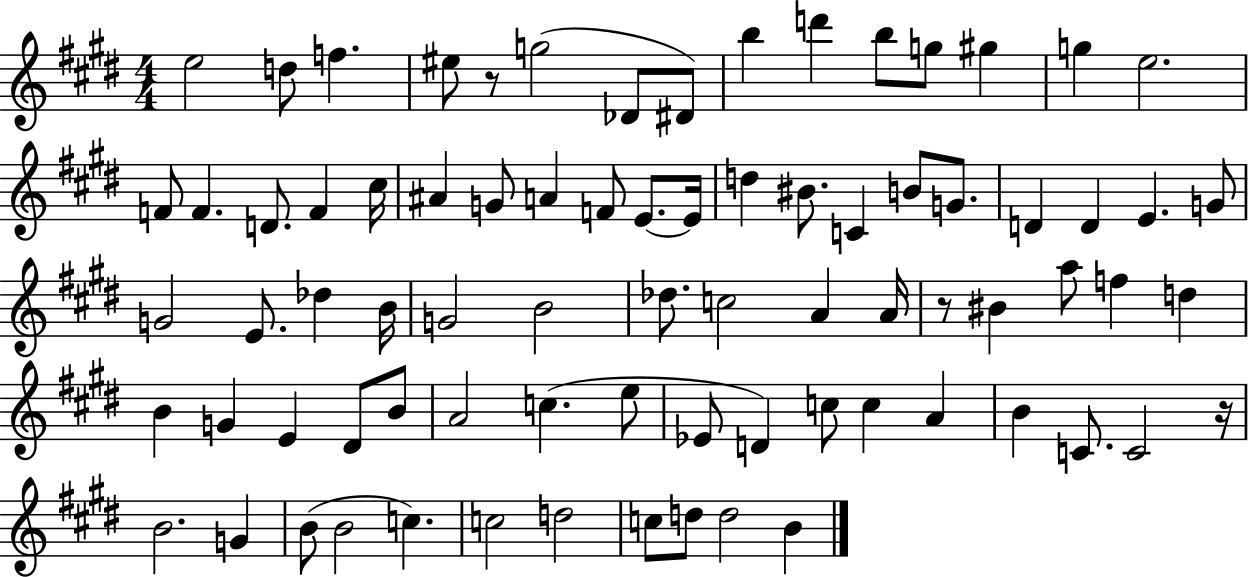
E5/h D5/e F5/q. E#5/e R/e G5/h Db4/e D#4/e B5/q D6/q B5/e G5/e G#5/q G5/q E5/h. F4/e F4/q. D4/e. F4/q C#5/s A#4/q G4/e A4/q F4/e E4/e. E4/s D5/q B#4/e. C4/q B4/e G4/e. D4/q D4/q E4/q. G4/e G4/h E4/e. Db5/q B4/s G4/h B4/h Db5/e. C5/h A4/q A4/s R/e B#4/q A5/e F5/q D5/q B4/q G4/q E4/q D#4/e B4/e A4/h C5/q. E5/e Eb4/e D4/q C5/e C5/q A4/q B4/q C4/e. C4/h R/s B4/h. G4/q B4/e B4/h C5/q. C5/h D5/h C5/e D5/e D5/h B4/q